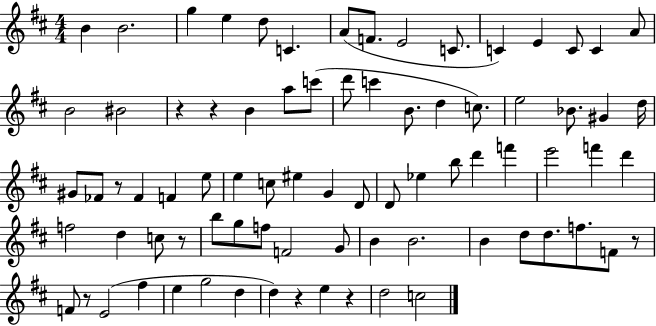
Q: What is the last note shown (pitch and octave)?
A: C5